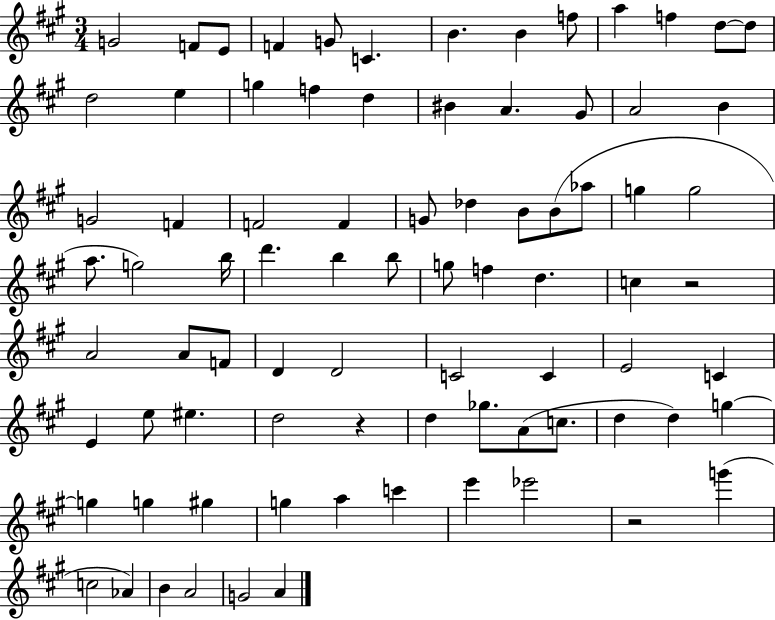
X:1
T:
M:3/4
L:1/8
K:A
=G4 =F E | =F2 =G =C3 | B3 B2 =f | a2 =f2 d- d |
d4 e2 | =g2 =f2 d2 | ^B2 A3 G | A4 B2 |
=G4 =F2 | =F4 =F2 | =G _d2 B (B _a | =g2 =g4 |
a3/2 =g4) b/2 | d'3 b2 b | =g =f2 d3 | =c2 z4 |
A4 A =F | D2 D4 | =C4 =C2 | E4 =C2 |
E2 e ^e3 | d4 z2 | d2 _g3/2 (A =c3/2 | d2 d2) =g2- |
=g2 =g2 ^g2 | =g2 a2 =c'2 | e'2 _e'4 | z4 (=g'2 |
=c4 _A2) | B2 A4 | =G4 A2 |]